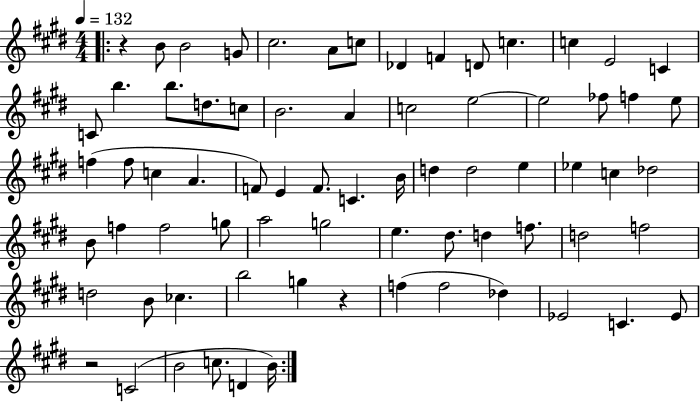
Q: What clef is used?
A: treble